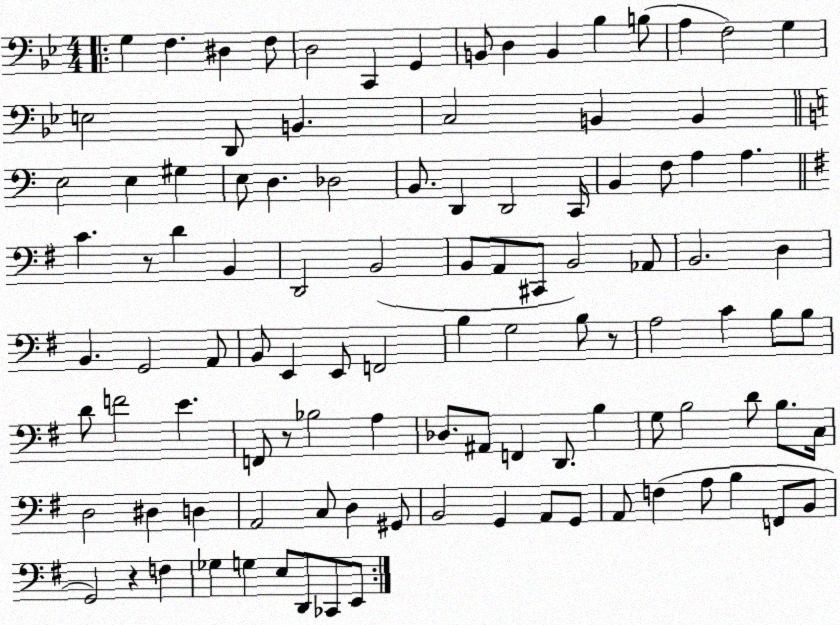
X:1
T:
M:4/4
L:1/8
K:Bb clef=bass
|: G,2 F,3 ^D,2 F, | D,4 C,,2 G,,2 | =B,, D,2 =B,,2 _B,2 (=B, | A,2 F,4) G,2 |
=E,4 D,, =B,,3 | C,4 =B,,2 =B,,2 ||
K:C clef=bass
E,4 E,2 ^G,2 | E, D,3 _D,4 | B,,3/2 D,,2 D,,4 C,,/2 | B,,2 F, A,2 A,3 ||
K:Em clef=bass
C3 z D2 B,,2 | D,,4 (B,,4 | B,, A,, ^C,, B,,4) _A,, | B,,6 D,2 |
B,,3 G,,4 A,, | B,, E,,2 E,, =F,,4 | B,2 G,4 B, z | A,4 C2 B, B, |
D =F4 E3 | =F,, z _B,4 A,2 | _D,3/2 ^A,, =F,,2 =D,,3/2 B,2 | G, B,4 D B,3/2 C,/2 |
D,4 ^D,2 =D,2 | A,,4 C, D,2 ^G,, | B,,4 G,,2 A,, G,, | A,, (=F,2 A, B,2 =F,, B,, |
G,,4) z2 =F,2 | _G,2 =G,2 E, D,, _C,, E,, :|